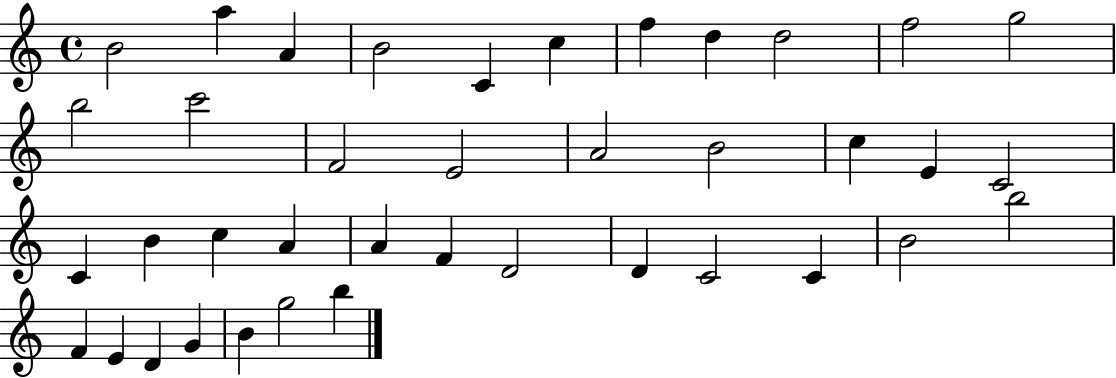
{
  \clef treble
  \time 4/4
  \defaultTimeSignature
  \key c \major
  b'2 a''4 a'4 | b'2 c'4 c''4 | f''4 d''4 d''2 | f''2 g''2 | \break b''2 c'''2 | f'2 e'2 | a'2 b'2 | c''4 e'4 c'2 | \break c'4 b'4 c''4 a'4 | a'4 f'4 d'2 | d'4 c'2 c'4 | b'2 b''2 | \break f'4 e'4 d'4 g'4 | b'4 g''2 b''4 | \bar "|."
}